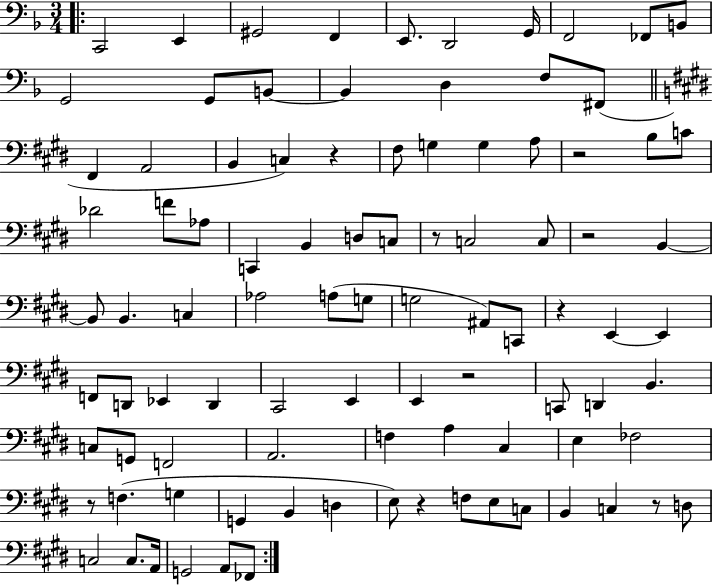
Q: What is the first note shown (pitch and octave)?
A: C2